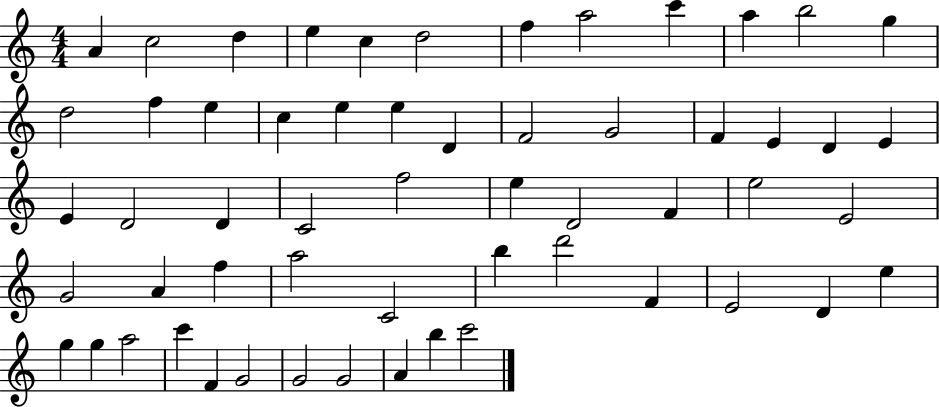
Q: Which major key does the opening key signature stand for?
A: C major